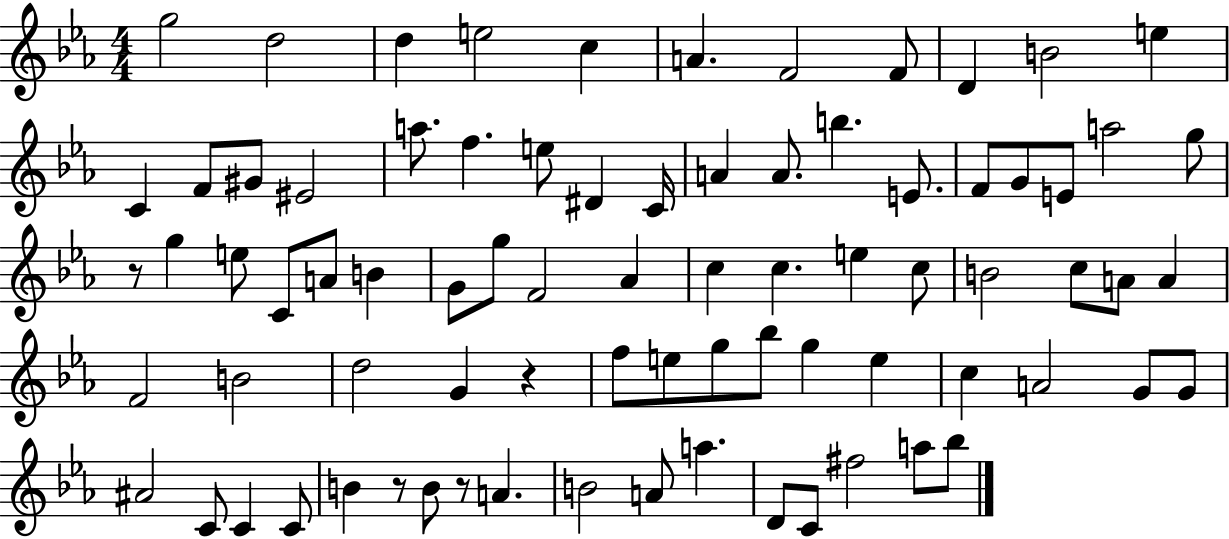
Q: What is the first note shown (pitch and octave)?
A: G5